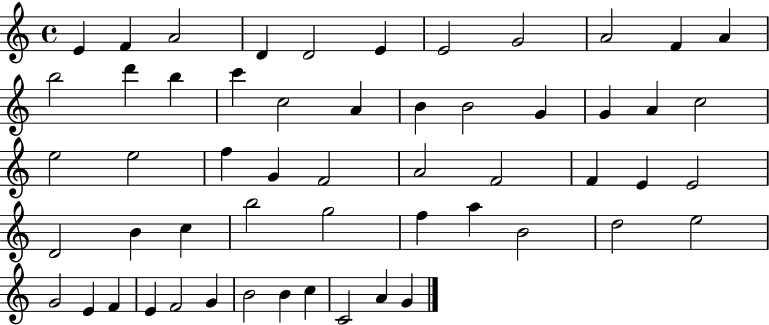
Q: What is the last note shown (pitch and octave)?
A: G4